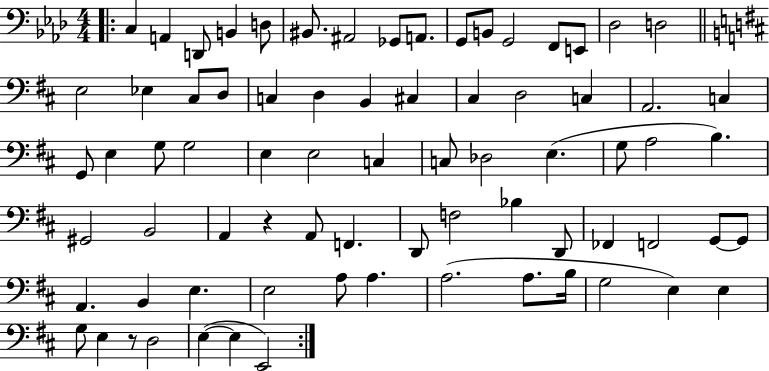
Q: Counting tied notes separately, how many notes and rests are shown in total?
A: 75